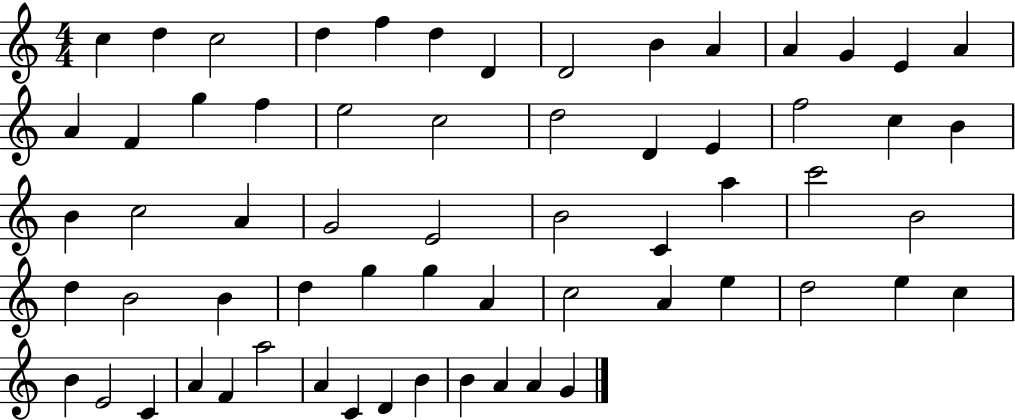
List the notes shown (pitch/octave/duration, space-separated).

C5/q D5/q C5/h D5/q F5/q D5/q D4/q D4/h B4/q A4/q A4/q G4/q E4/q A4/q A4/q F4/q G5/q F5/q E5/h C5/h D5/h D4/q E4/q F5/h C5/q B4/q B4/q C5/h A4/q G4/h E4/h B4/h C4/q A5/q C6/h B4/h D5/q B4/h B4/q D5/q G5/q G5/q A4/q C5/h A4/q E5/q D5/h E5/q C5/q B4/q E4/h C4/q A4/q F4/q A5/h A4/q C4/q D4/q B4/q B4/q A4/q A4/q G4/q